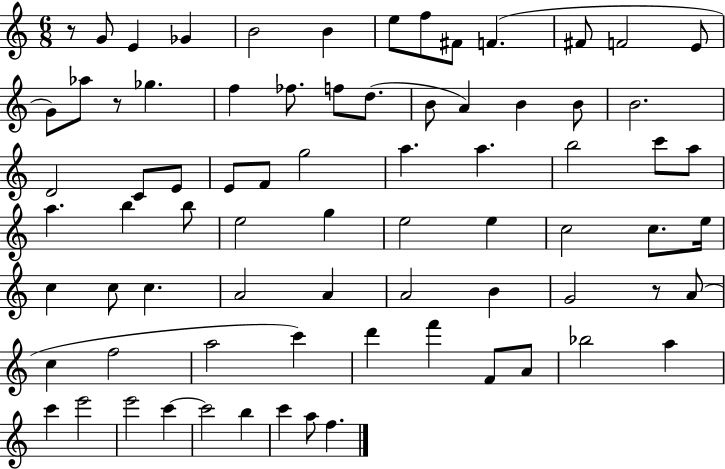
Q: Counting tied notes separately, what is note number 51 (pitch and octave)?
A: A4